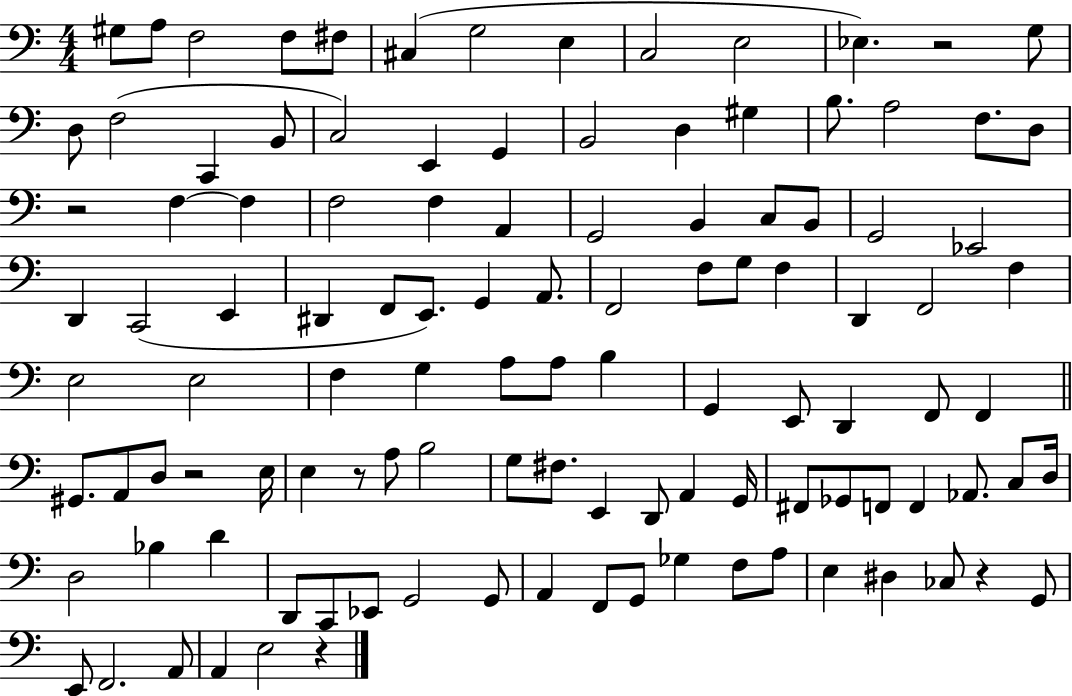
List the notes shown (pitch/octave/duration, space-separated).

G#3/e A3/e F3/h F3/e F#3/e C#3/q G3/h E3/q C3/h E3/h Eb3/q. R/h G3/e D3/e F3/h C2/q B2/e C3/h E2/q G2/q B2/h D3/q G#3/q B3/e. A3/h F3/e. D3/e R/h F3/q F3/q F3/h F3/q A2/q G2/h B2/q C3/e B2/e G2/h Eb2/h D2/q C2/h E2/q D#2/q F2/e E2/e. G2/q A2/e. F2/h F3/e G3/e F3/q D2/q F2/h F3/q E3/h E3/h F3/q G3/q A3/e A3/e B3/q G2/q E2/e D2/q F2/e F2/q G#2/e. A2/e D3/e R/h E3/s E3/q R/e A3/e B3/h G3/e F#3/e. E2/q D2/e A2/q G2/s F#2/e Gb2/e F2/e F2/q Ab2/e. C3/e D3/s D3/h Bb3/q D4/q D2/e C2/e Eb2/e G2/h G2/e A2/q F2/e G2/e Gb3/q F3/e A3/e E3/q D#3/q Cb3/e R/q G2/e E2/e F2/h. A2/e A2/q E3/h R/q